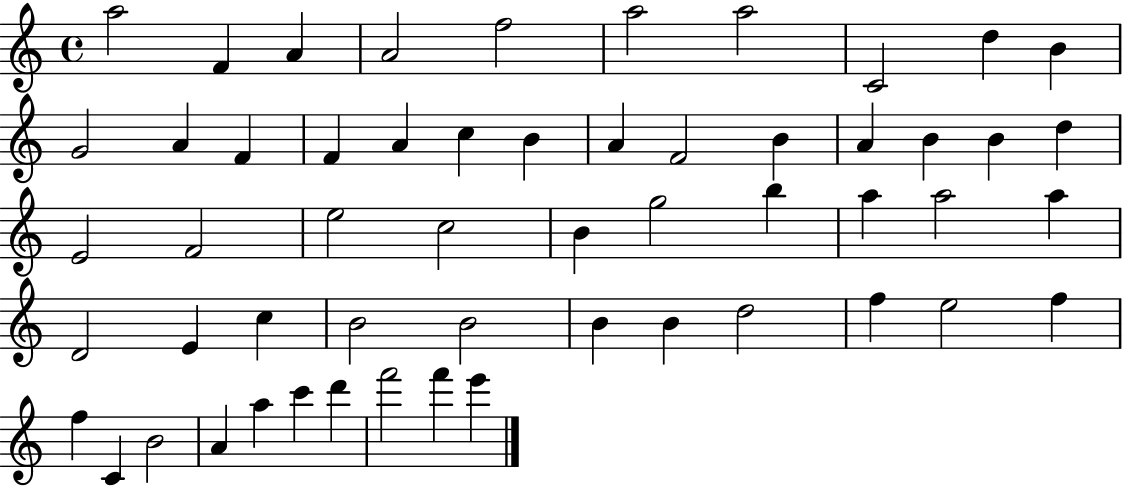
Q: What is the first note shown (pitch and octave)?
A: A5